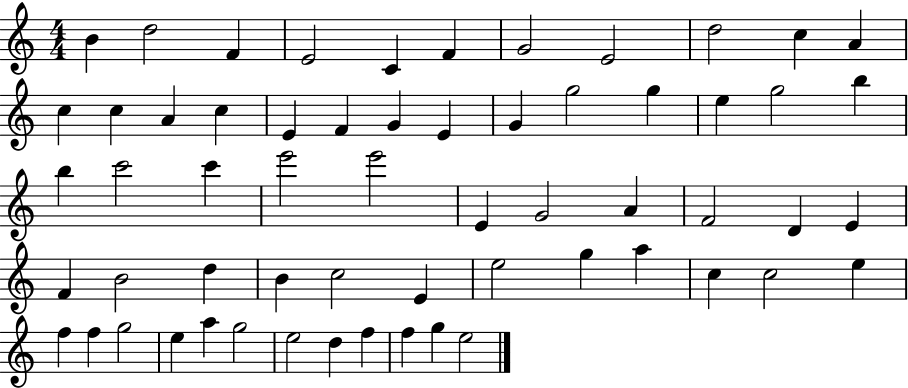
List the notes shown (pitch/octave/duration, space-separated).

B4/q D5/h F4/q E4/h C4/q F4/q G4/h E4/h D5/h C5/q A4/q C5/q C5/q A4/q C5/q E4/q F4/q G4/q E4/q G4/q G5/h G5/q E5/q G5/h B5/q B5/q C6/h C6/q E6/h E6/h E4/q G4/h A4/q F4/h D4/q E4/q F4/q B4/h D5/q B4/q C5/h E4/q E5/h G5/q A5/q C5/q C5/h E5/q F5/q F5/q G5/h E5/q A5/q G5/h E5/h D5/q F5/q F5/q G5/q E5/h